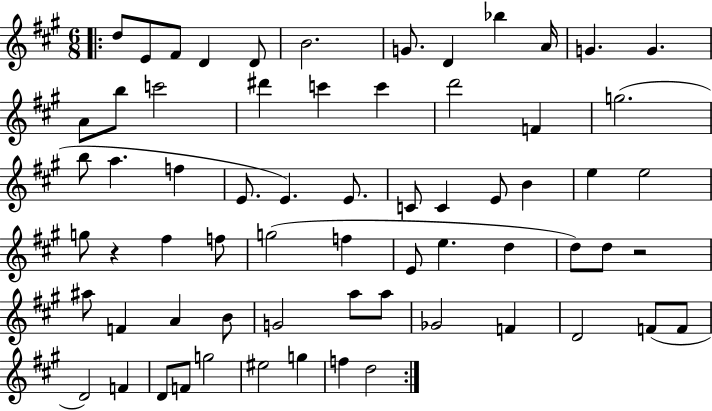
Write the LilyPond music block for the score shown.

{
  \clef treble
  \numericTimeSignature
  \time 6/8
  \key a \major
  \repeat volta 2 { \bar ".|:" d''8 e'8 fis'8 d'4 d'8 | b'2. | g'8. d'4 bes''4 a'16 | g'4. g'4. | \break a'8 b''8 c'''2 | dis'''4 c'''4 c'''4 | d'''2 f'4 | g''2.( | \break b''8 a''4. f''4 | e'8. e'4.) e'8. | c'8 c'4 e'8 b'4 | e''4 e''2 | \break g''8 r4 fis''4 f''8 | g''2( f''4 | e'8 e''4. d''4 | d''8) d''8 r2 | \break ais''8 f'4 a'4 b'8 | g'2 a''8 a''8 | ges'2 f'4 | d'2 f'8( f'8 | \break d'2) f'4 | d'8 f'8 g''2 | eis''2 g''4 | f''4 d''2 | \break }
}